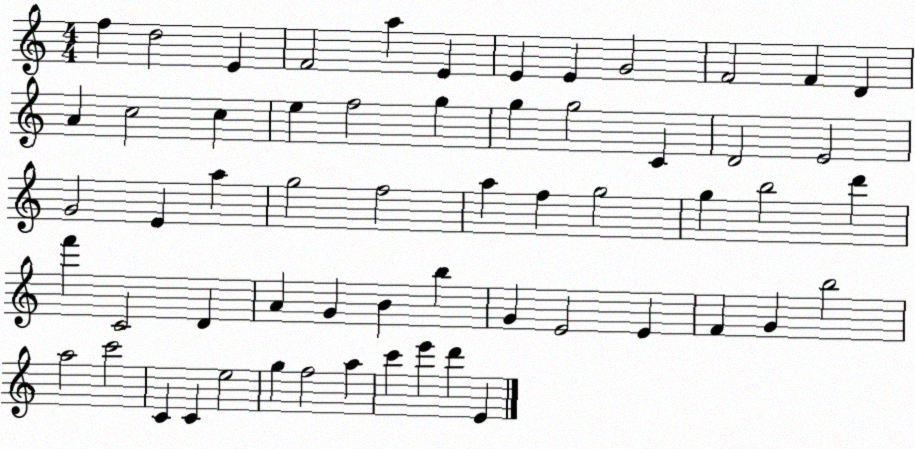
X:1
T:
M:4/4
L:1/8
K:C
f2 d4 E2 | F4 a2 E2 | E2 E2 G4 | F4 F2 D2 |
A2 c4 c2 | e2 f4 g2 | g2 g4 C2 | D4 E4 |
G4 E2 a2 | g4 f4 | a2 f2 g4 | g2 b4 d'2 |
f'2 C4 D2 | A2 G2 B2 b2 | G2 E4 E2 | F2 G2 b4 |
a4 c'4 | C2 C2 e4 | g2 f4 a2 | c'2 e'2 d'2 E2 |]